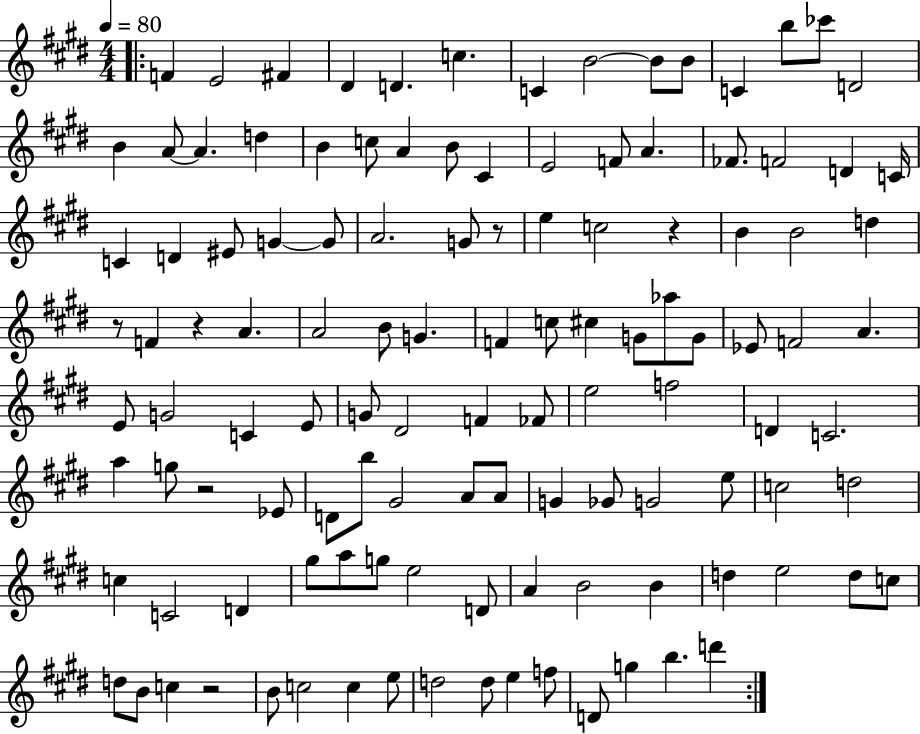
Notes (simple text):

F4/q E4/h F#4/q D#4/q D4/q. C5/q. C4/q B4/h B4/e B4/e C4/q B5/e Cb6/e D4/h B4/q A4/e A4/q. D5/q B4/q C5/e A4/q B4/e C#4/q E4/h F4/e A4/q. Fb4/e. F4/h D4/q C4/s C4/q D4/q E#4/e G4/q G4/e A4/h. G4/e R/e E5/q C5/h R/q B4/q B4/h D5/q R/e F4/q R/q A4/q. A4/h B4/e G4/q. F4/q C5/e C#5/q G4/e Ab5/e G4/e Eb4/e F4/h A4/q. E4/e G4/h C4/q E4/e G4/e D#4/h F4/q Fb4/e E5/h F5/h D4/q C4/h. A5/q G5/e R/h Eb4/e D4/e B5/e G#4/h A4/e A4/e G4/q Gb4/e G4/h E5/e C5/h D5/h C5/q C4/h D4/q G#5/e A5/e G5/e E5/h D4/e A4/q B4/h B4/q D5/q E5/h D5/e C5/e D5/e B4/e C5/q R/h B4/e C5/h C5/q E5/e D5/h D5/e E5/q F5/e D4/e G5/q B5/q. D6/q